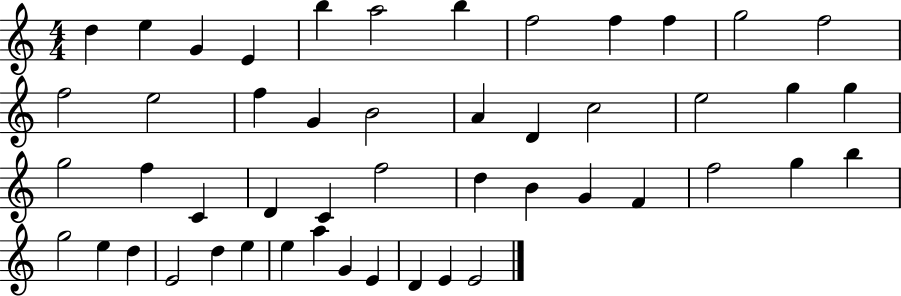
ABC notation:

X:1
T:
M:4/4
L:1/8
K:C
d2 e2 G2 E2 | b2 a4 b2 | f4 f2 f2 | g4 f4 |
f4 e4 | f2 G2 B4 | A2 D2 c4 | e4 g2 g2 |
g4 f2 C2 | D2 C2 f4 | d2 B2 G2 F2 | f4 g2 b2 |
g4 e2 d2 | E4 d2 e2 | e2 a2 G2 E2 | D2 E2 E4 |]